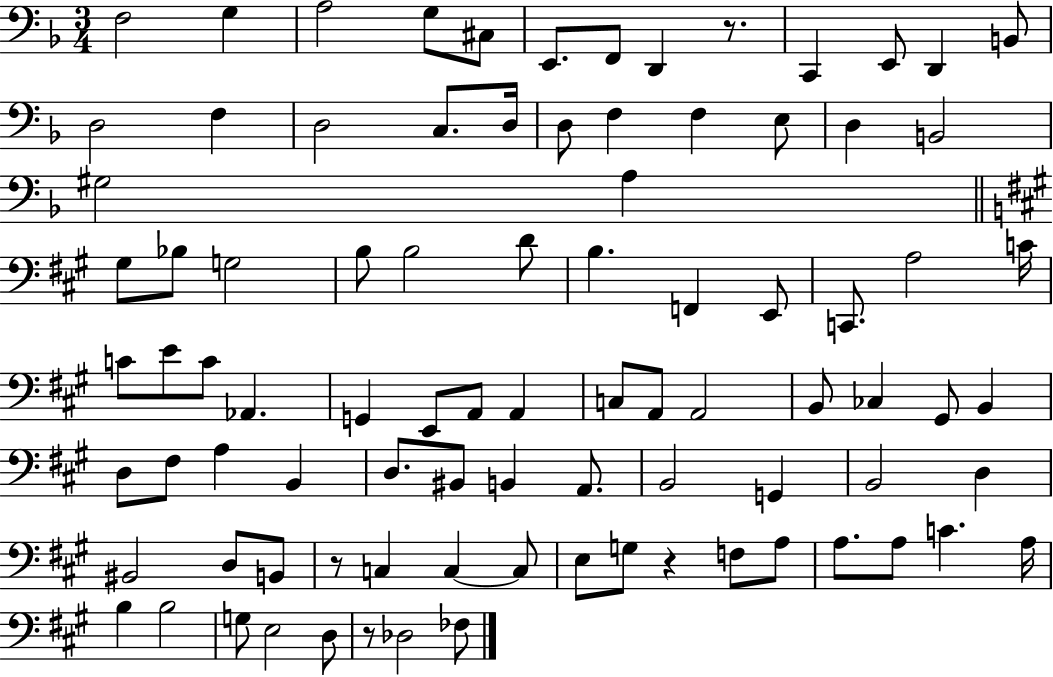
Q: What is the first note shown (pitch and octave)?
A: F3